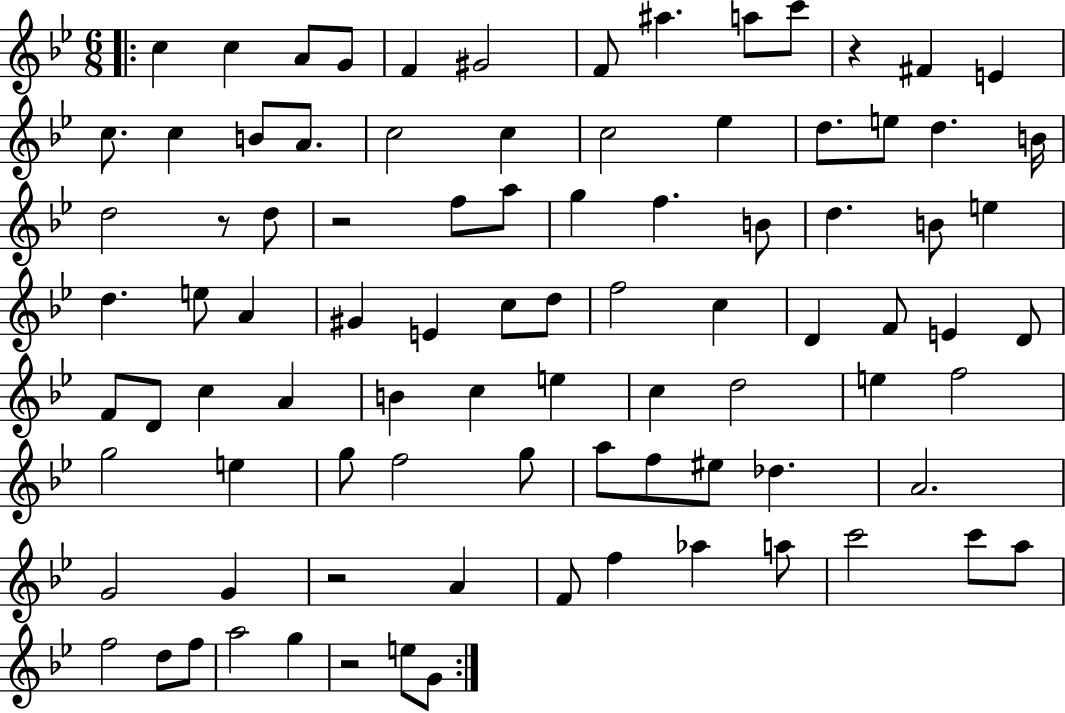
{
  \clef treble
  \numericTimeSignature
  \time 6/8
  \key bes \major
  \repeat volta 2 { \bar ".|:" c''4 c''4 a'8 g'8 | f'4 gis'2 | f'8 ais''4. a''8 c'''8 | r4 fis'4 e'4 | \break c''8. c''4 b'8 a'8. | c''2 c''4 | c''2 ees''4 | d''8. e''8 d''4. b'16 | \break d''2 r8 d''8 | r2 f''8 a''8 | g''4 f''4. b'8 | d''4. b'8 e''4 | \break d''4. e''8 a'4 | gis'4 e'4 c''8 d''8 | f''2 c''4 | d'4 f'8 e'4 d'8 | \break f'8 d'8 c''4 a'4 | b'4 c''4 e''4 | c''4 d''2 | e''4 f''2 | \break g''2 e''4 | g''8 f''2 g''8 | a''8 f''8 eis''8 des''4. | a'2. | \break g'2 g'4 | r2 a'4 | f'8 f''4 aes''4 a''8 | c'''2 c'''8 a''8 | \break f''2 d''8 f''8 | a''2 g''4 | r2 e''8 g'8 | }
}